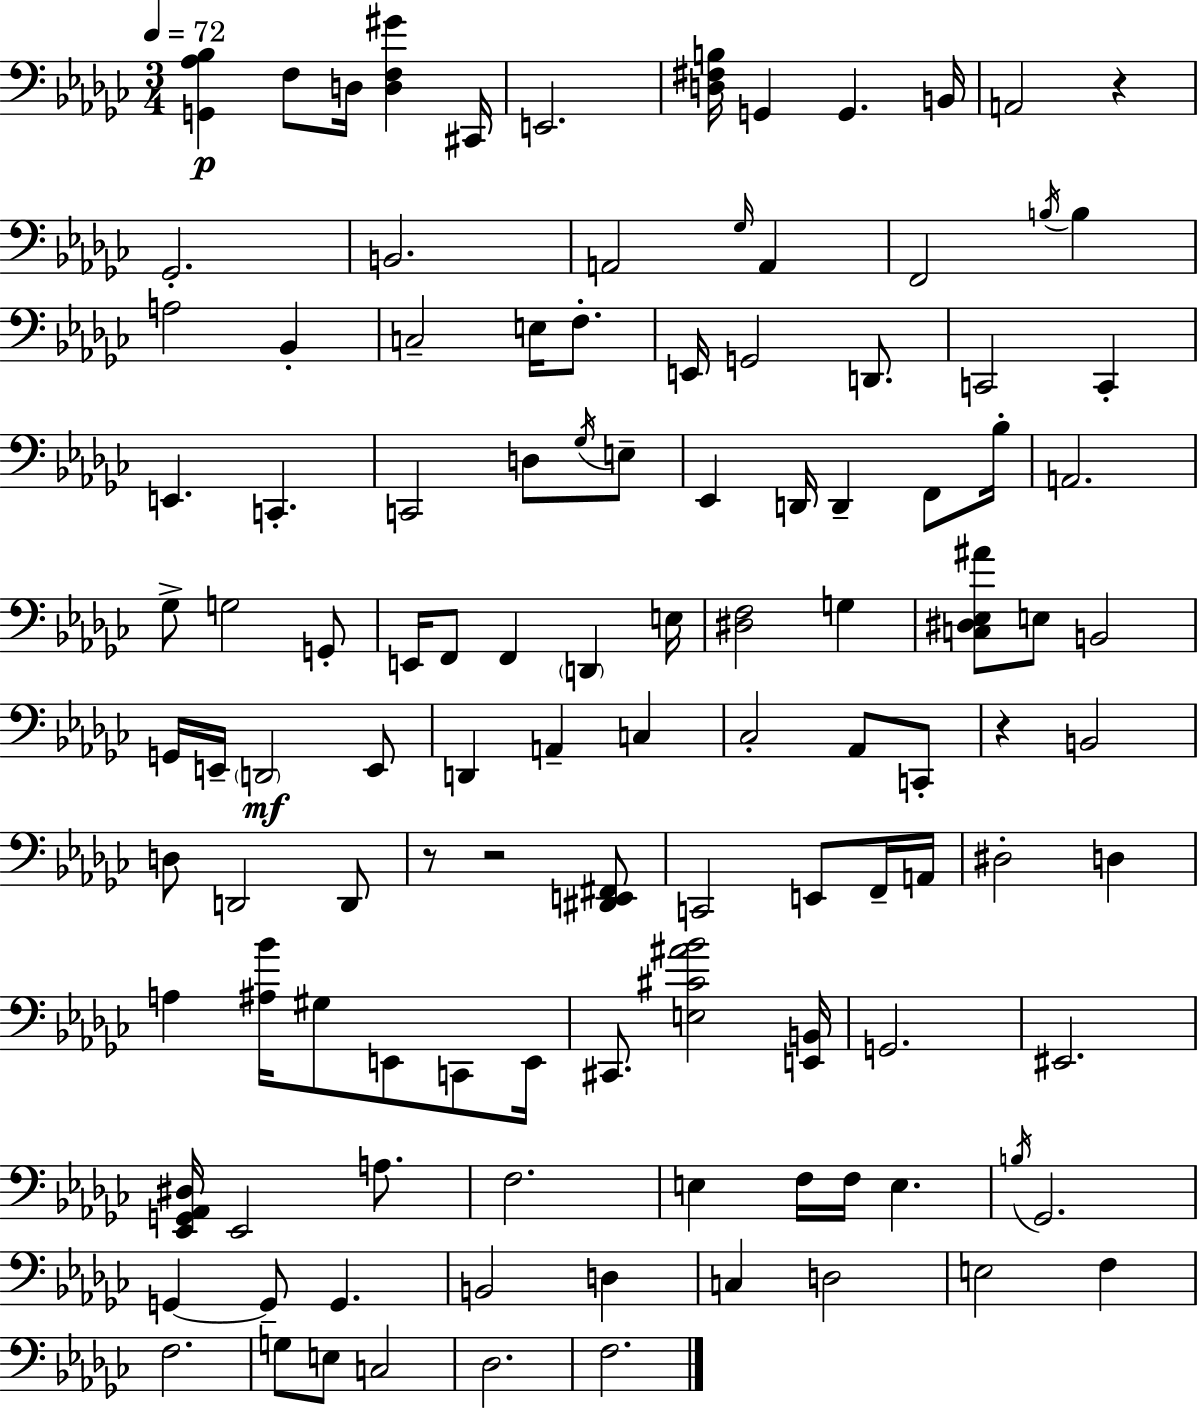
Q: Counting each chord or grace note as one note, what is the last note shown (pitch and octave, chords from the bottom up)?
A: F3